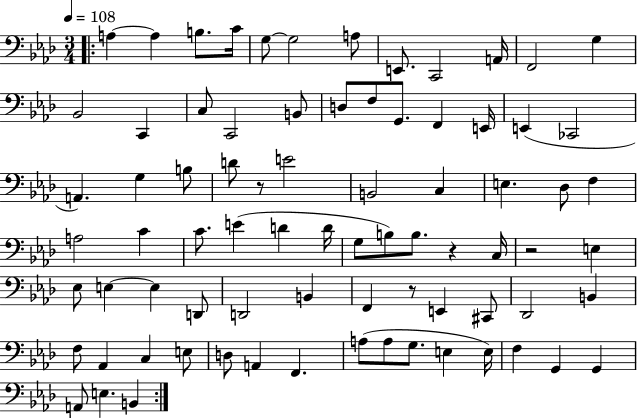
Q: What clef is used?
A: bass